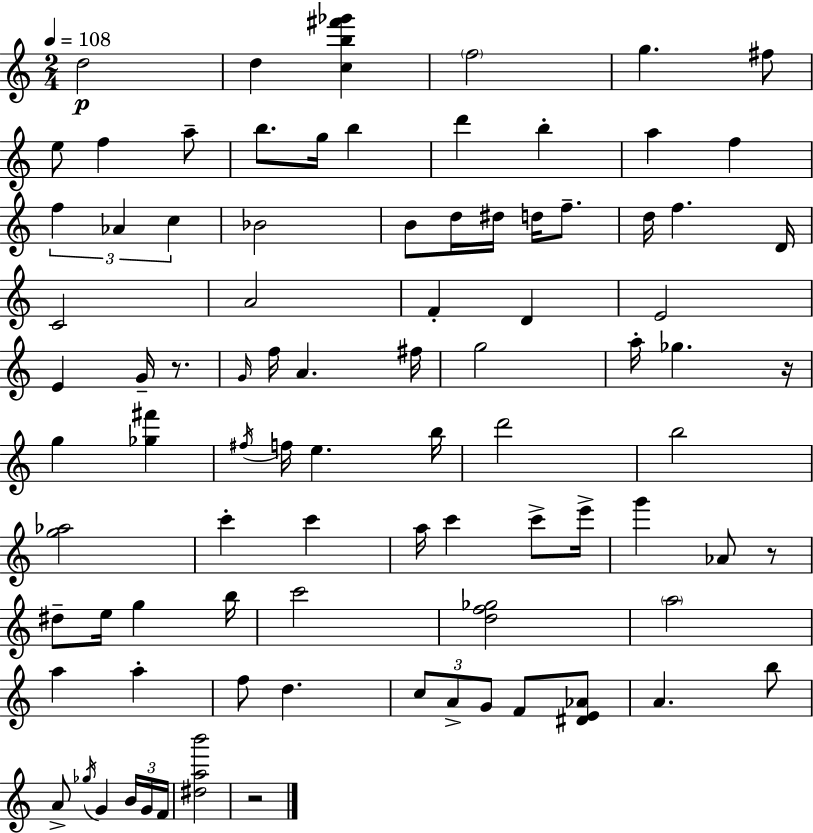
X:1
T:
M:2/4
L:1/8
Q:1/4=108
K:Am
!p!d4 | d2 [cb^f'_g']2 | f4 | g3 ^f |
e f2 !tenuto!a | b3/2 g/2 b2 | d'2 .b2 | a2 f2 |
(3f2 _A2 c2 | _B4 | B d/2 ^d/2 =d/2 !tenuto!f3/2 | d/2 f3 D/2 |
C4 | A4 | .F2 D2 | E4 |
E2 !tenuto!G/2 z3/2 | {G/2} f/2 A3 ^f/2 | g4 | .a/2 _g3 z/2 |
g2 [_g^f']2 | {/^f/2} =f/2 e3 b/2 | d'4 | b4 |
[g_a]4 | .c'2 c'2 | a/2 c'2 !accent!c' !accent!e'/2 | g'2 _A z |
!tenuto!^d e/2 g2 b/2 | c'4 | [df_g]4 | a4 |
a2 .a2 | f d3 | (3c !accent!A G F [^DE_A] | A3 b |
!accent!A {/_g/2} =G2 (3B/2 =G/2 F/2 | [^dab']4 | z4 |]